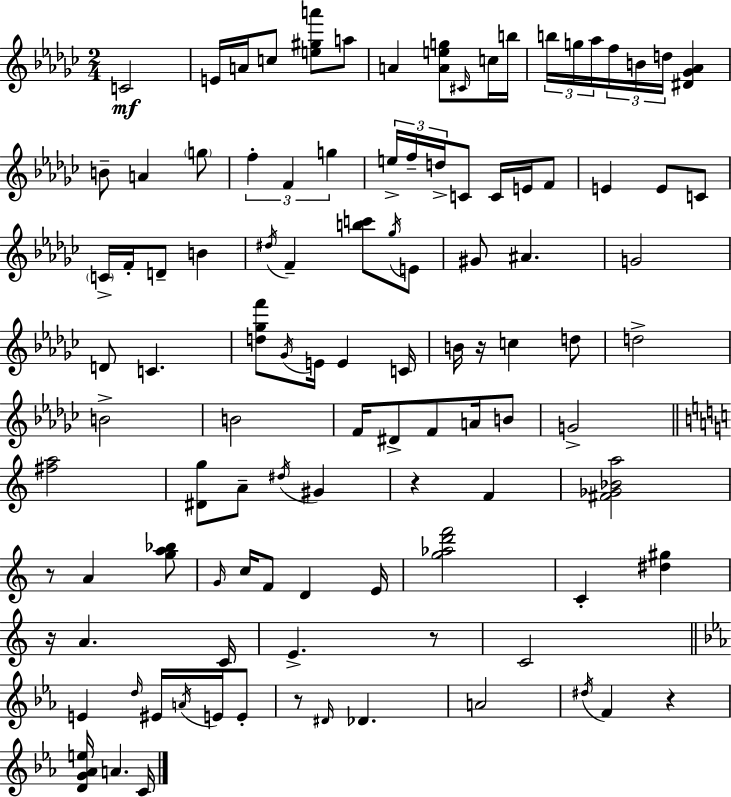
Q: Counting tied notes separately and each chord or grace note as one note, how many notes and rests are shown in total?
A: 107